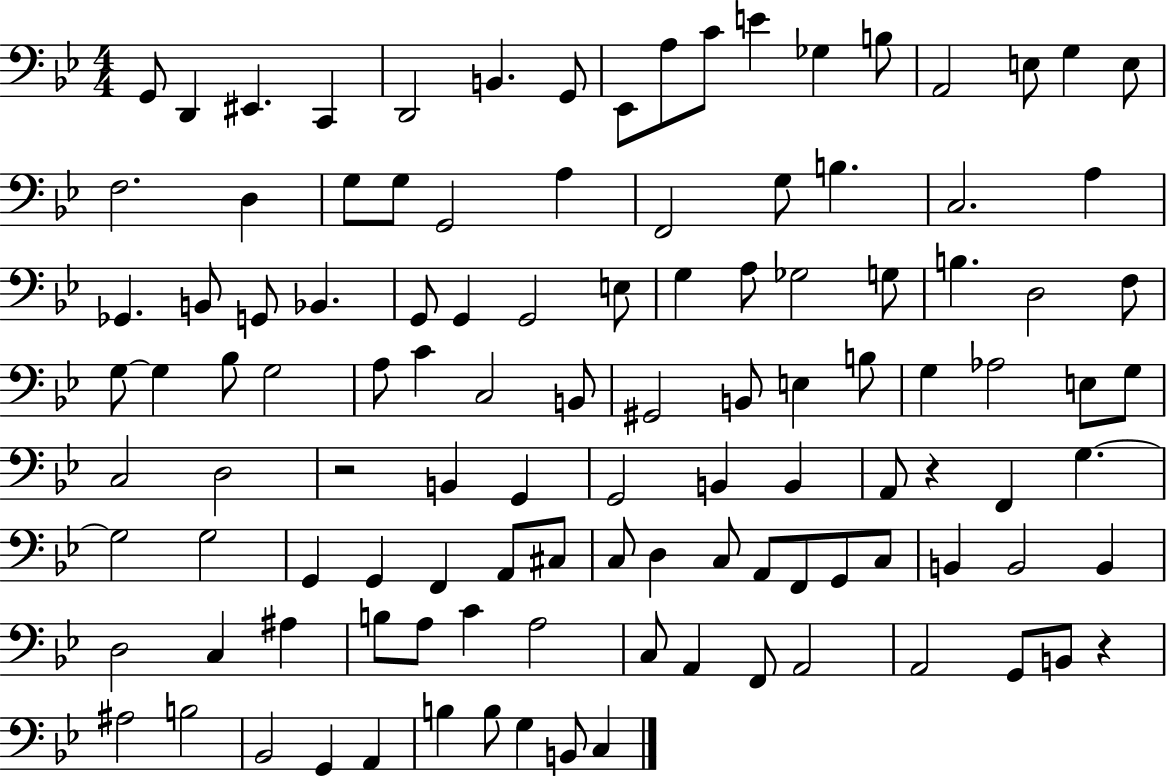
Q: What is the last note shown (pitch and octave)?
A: C3